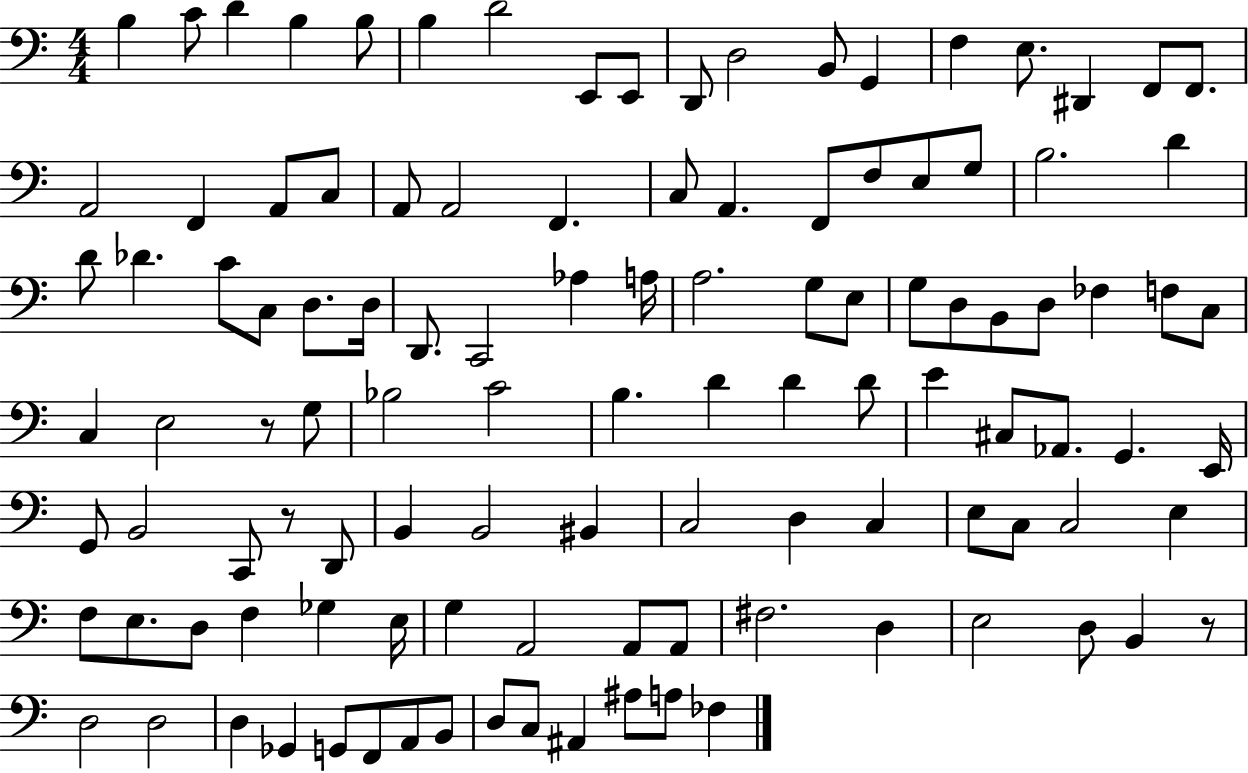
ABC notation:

X:1
T:
M:4/4
L:1/8
K:C clef=bass
B,2 C D2 B,2 B, | B,2 D4 E,, E,, | D,, D,4 B,, G,,2 | F,2 E,3/2 ^D,,2 F,, F,,3/2 |
A,,4 F,,2 A,, C, | A,, A,,4 F,,3 | C, A,,3 F,, F, E, G, | B,6 D2 |
D _D3 C C, =D,3/2 =D,/2 | D,,3/2 C,,4 _A,2 =A,/2 | A,6 G, E, | G, D, B,, D, _F,2 =F, C, |
C,2 E,4 z G, | _B,4 C4 | B,3 D2 D2 D | E2 ^C, _A,,3/2 G,,3 E,,/2 |
G,, B,,4 C,, z D,, | B,,2 B,,4 ^B,,2 | C,4 D,2 C,2 | E, C, C,4 E,2 |
F, E,3/2 D, F,2 _G,2 E,/2 | G,2 A,,4 A,, A,, | ^F,6 D,2 | E,4 D, B,,2 z |
D,4 D,4 | D,2 _G,,2 =G,, F,, A,, B,, | D, C, ^A,,2 ^A, =A, _F,2 |]